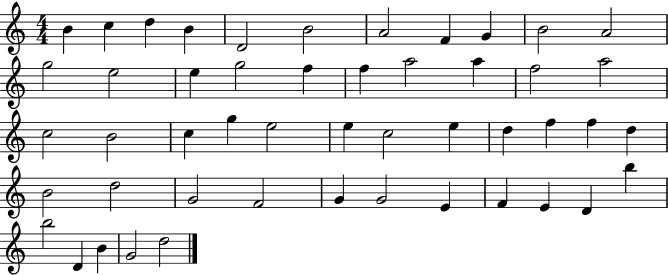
B4/q C5/q D5/q B4/q D4/h B4/h A4/h F4/q G4/q B4/h A4/h G5/h E5/h E5/q G5/h F5/q F5/q A5/h A5/q F5/h A5/h C5/h B4/h C5/q G5/q E5/h E5/q C5/h E5/q D5/q F5/q F5/q D5/q B4/h D5/h G4/h F4/h G4/q G4/h E4/q F4/q E4/q D4/q B5/q B5/h D4/q B4/q G4/h D5/h